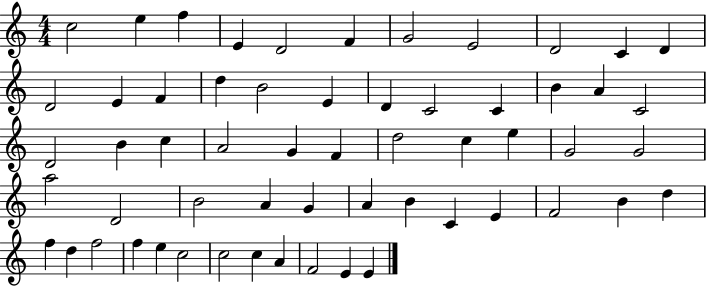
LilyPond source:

{
  \clef treble
  \numericTimeSignature
  \time 4/4
  \key c \major
  c''2 e''4 f''4 | e'4 d'2 f'4 | g'2 e'2 | d'2 c'4 d'4 | \break d'2 e'4 f'4 | d''4 b'2 e'4 | d'4 c'2 c'4 | b'4 a'4 c'2 | \break d'2 b'4 c''4 | a'2 g'4 f'4 | d''2 c''4 e''4 | g'2 g'2 | \break a''2 d'2 | b'2 a'4 g'4 | a'4 b'4 c'4 e'4 | f'2 b'4 d''4 | \break f''4 d''4 f''2 | f''4 e''4 c''2 | c''2 c''4 a'4 | f'2 e'4 e'4 | \break \bar "|."
}